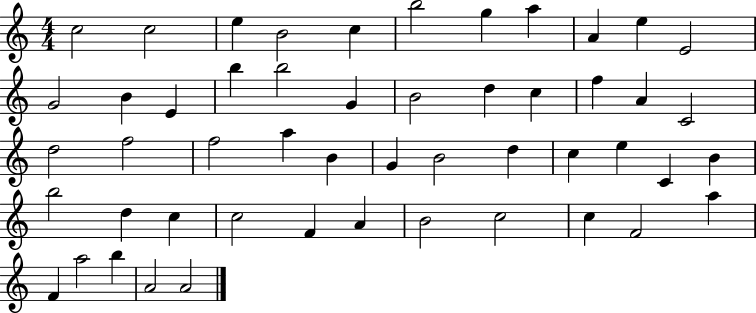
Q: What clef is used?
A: treble